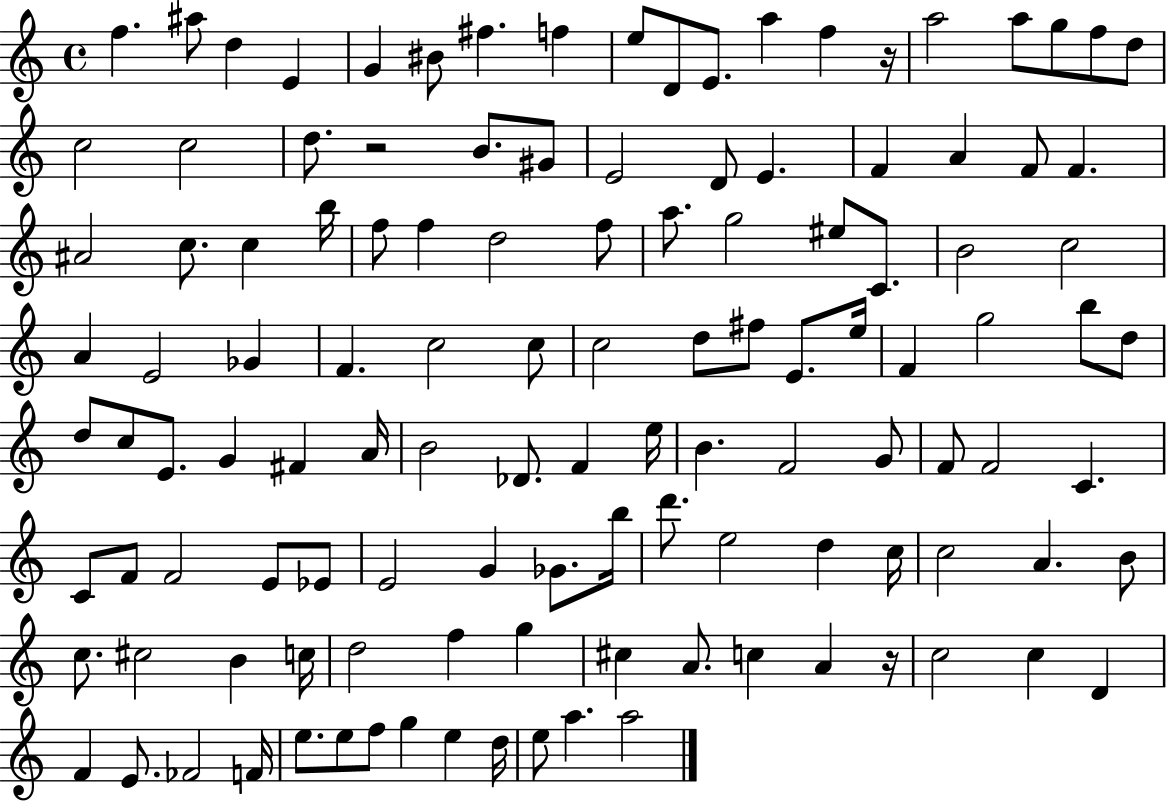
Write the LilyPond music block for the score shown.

{
  \clef treble
  \time 4/4
  \defaultTimeSignature
  \key c \major
  f''4. ais''8 d''4 e'4 | g'4 bis'8 fis''4. f''4 | e''8 d'8 e'8. a''4 f''4 r16 | a''2 a''8 g''8 f''8 d''8 | \break c''2 c''2 | d''8. r2 b'8. gis'8 | e'2 d'8 e'4. | f'4 a'4 f'8 f'4. | \break ais'2 c''8. c''4 b''16 | f''8 f''4 d''2 f''8 | a''8. g''2 eis''8 c'8. | b'2 c''2 | \break a'4 e'2 ges'4 | f'4. c''2 c''8 | c''2 d''8 fis''8 e'8. e''16 | f'4 g''2 b''8 d''8 | \break d''8 c''8 e'8. g'4 fis'4 a'16 | b'2 des'8. f'4 e''16 | b'4. f'2 g'8 | f'8 f'2 c'4. | \break c'8 f'8 f'2 e'8 ees'8 | e'2 g'4 ges'8. b''16 | d'''8. e''2 d''4 c''16 | c''2 a'4. b'8 | \break c''8. cis''2 b'4 c''16 | d''2 f''4 g''4 | cis''4 a'8. c''4 a'4 r16 | c''2 c''4 d'4 | \break f'4 e'8. fes'2 f'16 | e''8. e''8 f''8 g''4 e''4 d''16 | e''8 a''4. a''2 | \bar "|."
}